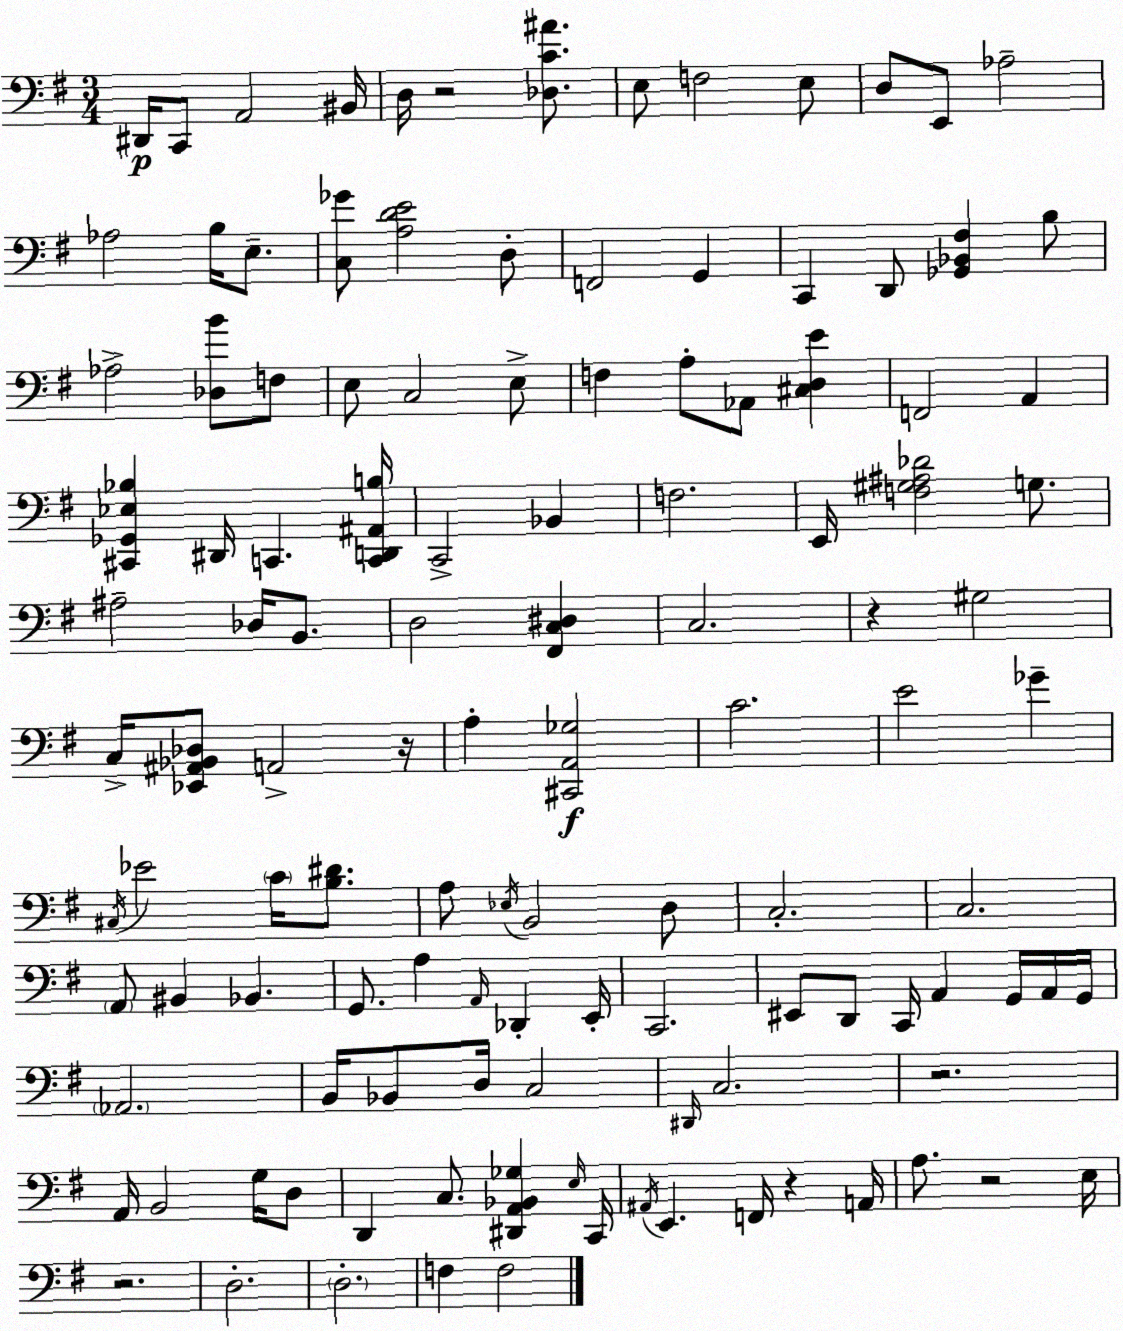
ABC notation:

X:1
T:
M:3/4
L:1/8
K:Em clef=bass
!p!^D,,/2 C,, A,,4 ^B,,/2 | D,/2 z4 [_D,C^A]3/2 | E, =F,4 E, | D, E,, !tenuto!_A,4 |
_A,4 B,/2 !tenuto!E,3/2 | [C,_G] [A,DE]4 .D, | =F,,4 G,,2 | C,,2 D,, [_G,,_B,,F,]2 =B, |
!accent!_A,4 [_D,B] =F, | E, C,4 !accent!E, | =F,2 .A, _A,, [^C,D,E]2 | =F,,4 A,,2 |
[^C,,_G,,_E,_B,]2 ^D,,/2 =C,,3 [=C,,=D,,^A,,=B,]/2 | !accent!C,,4 _B,,2 | =F,6 | E,,/2 [=F,^G,^A,_D]4 =G,3/2 |
!tenuto!^A,4 _D,/2 B,,3/2 | D,4 [F,,C,^D,]2 | C,6 | z2 ^G,4 |
!accent!C,/2 [_E,,^A,,_B,,_D,] !accent!=A,,4 z/2 | .A,2 !f![^C,,A,,_G,]4 | C6 | E4 !tenuto!_G2 |
{/^C,/2} _E4 =C/2 [B,^D]3/2 | A, {/_E,/2} B,,4 D, | .C,6 | C,6 |
A,, ^B,,2 _B,,3 | G,,3/2 A,2 {A,,/2} ._D,,2 .E,,/2 | C,,6 | ^E,, D,, C,,/2 A,,2 G,,/2 A,,/2 G,,/2 |
_A,,6 | B,,/2 _B,, D,/2 C,4 | {^D,,/2} C,6 | z6 |
A,,/2 B,,4 G,/2 D, | D,,2 C,3/2 [^D,,A,,_B,,_G,]2 {E,/2} C,,/2 | {/^A,,/2} E,,3 =F,,/2 z2 =A,,/2 | A,3/2 z4 E,/2 |
z6 | .D,6 | .D,6 | =F,2 =F,4 |]